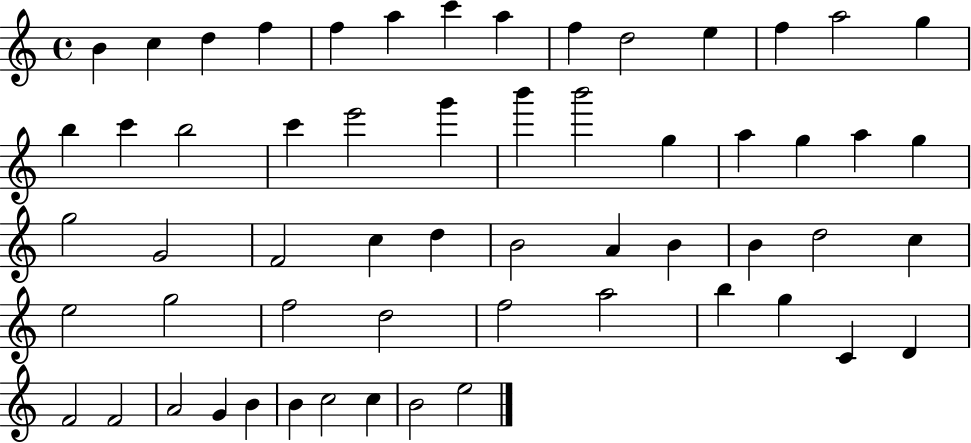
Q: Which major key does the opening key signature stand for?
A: C major